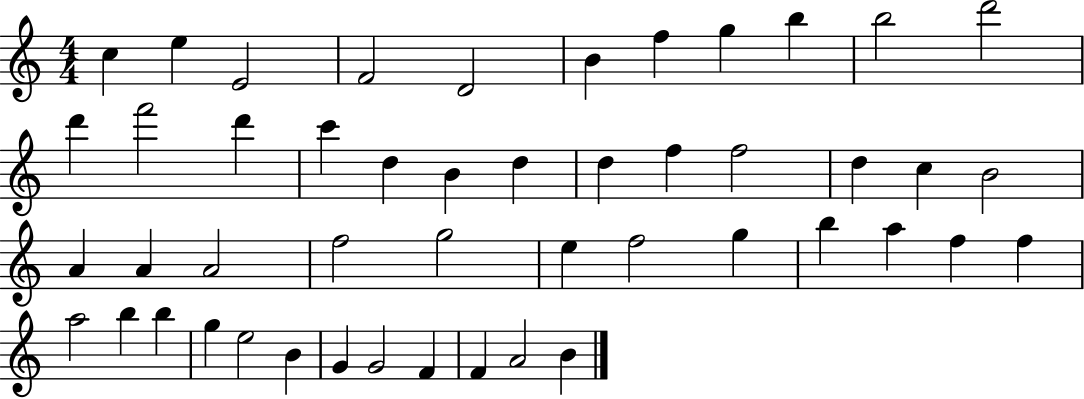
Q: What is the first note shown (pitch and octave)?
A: C5